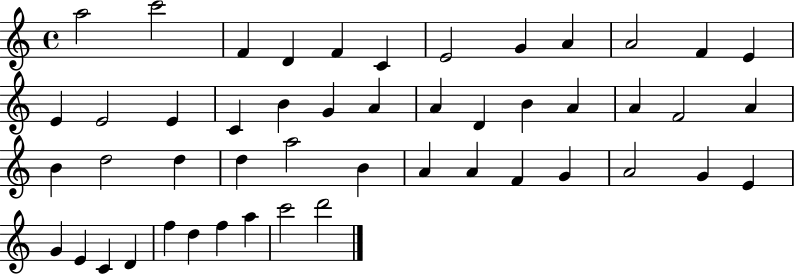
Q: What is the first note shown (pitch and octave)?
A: A5